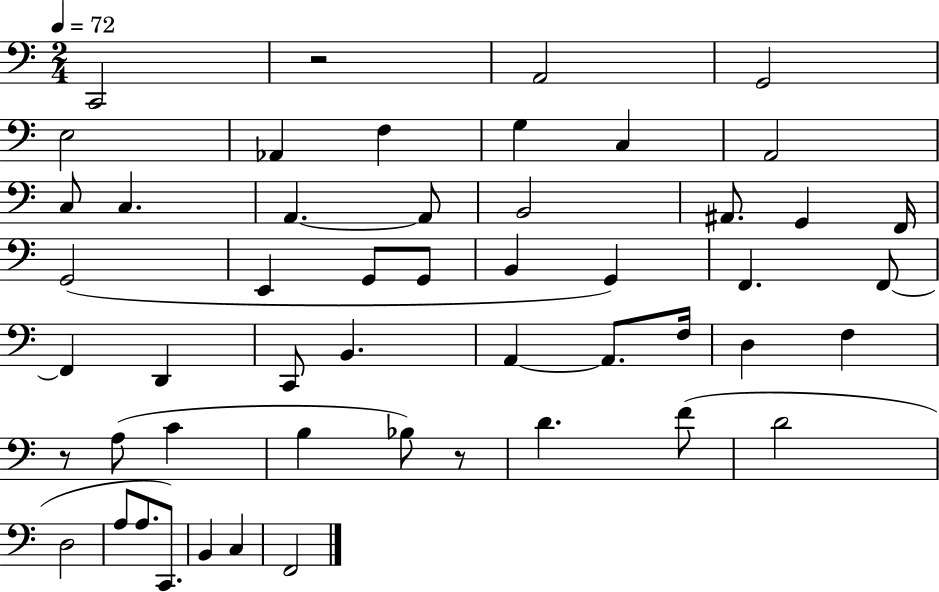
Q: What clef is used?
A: bass